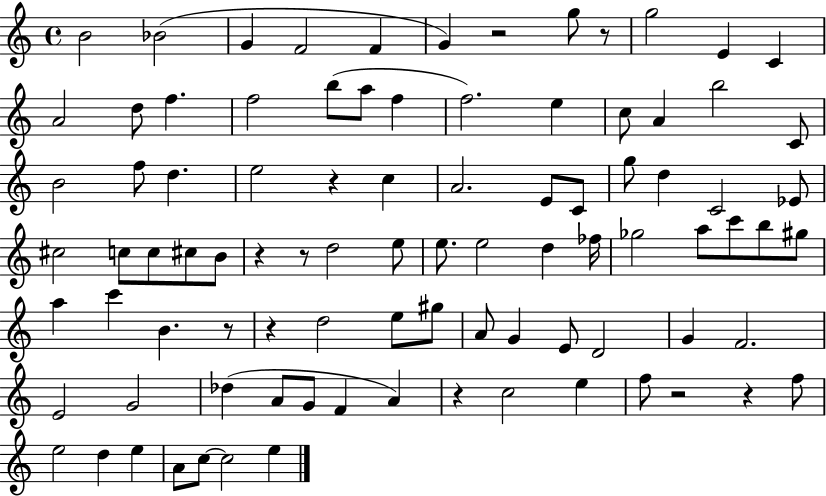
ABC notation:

X:1
T:
M:C
L:1/8
K:C
B4 (_B4 | G2 F4 F2 | G2) z4 g z | g4 E2 C2 |
A4 d f3 | f4 (b a f2 | f6) e2 | c A2 b4 C |
B4 f d3 | e4 z2 c2 | A6 E C | g d2 C4 _E |
^c4 =c =c ^c B | z2 z d4 e | e3/2 e4 d2 _f/2 | _g4 a c' b ^g |
a2 c'2 B3 z | z2 d4 e ^g | A G2 E D4 | G2 F6 |
E4 G4 | (_d2 A G F2 A2) | z2 c4 e2 | f z4 z2 f |
e4 d2 e2 | A c- c4 e2 |]